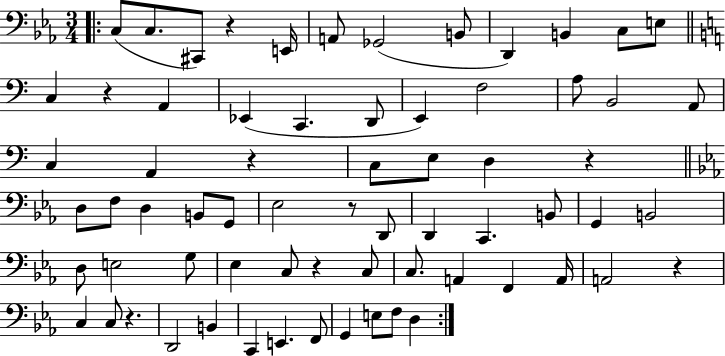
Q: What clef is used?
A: bass